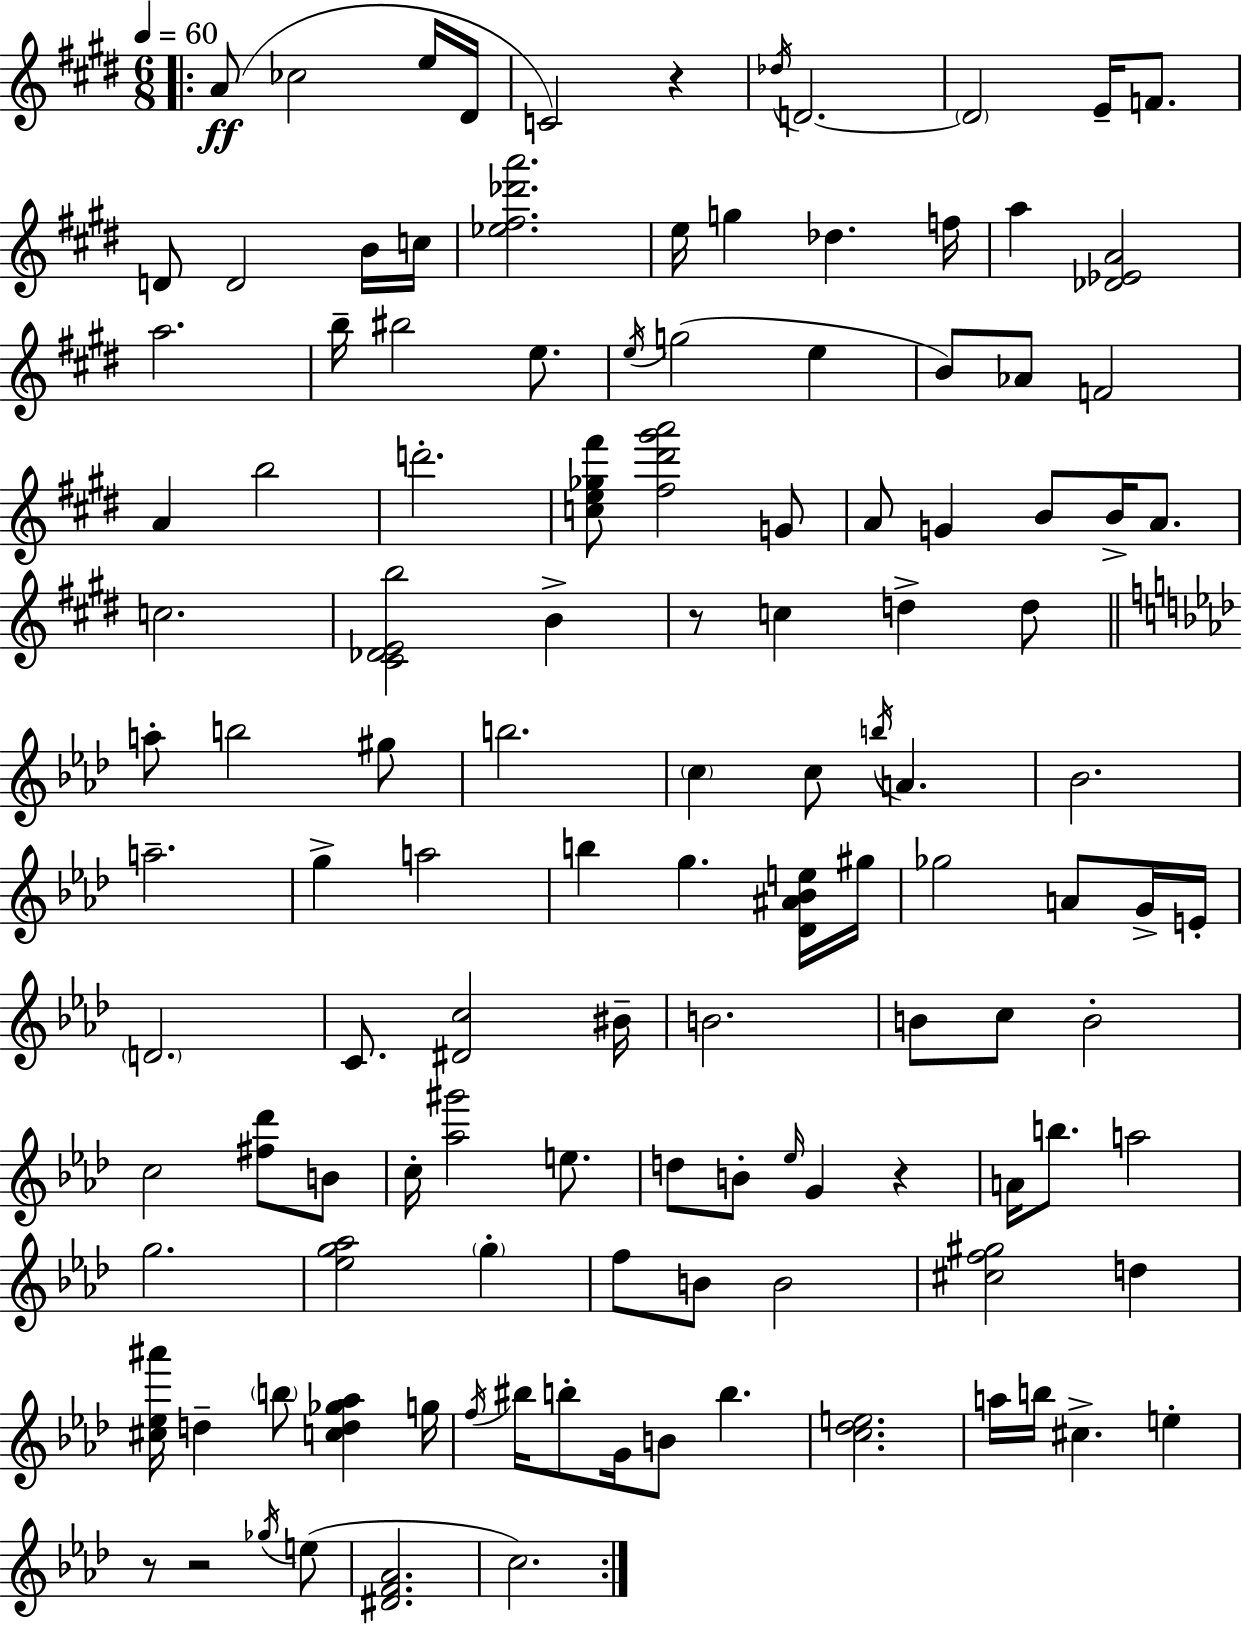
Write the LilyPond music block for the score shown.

{
  \clef treble
  \numericTimeSignature
  \time 6/8
  \key e \major
  \tempo 4 = 60
  \repeat volta 2 { \bar ".|:" a'8(\ff ces''2 e''16 dis'16 | c'2) r4 | \acciaccatura { des''16 } d'2.~ | \parenthesize d'2 e'16-- f'8. | \break d'8 d'2 b'16 c''16 | <ees'' fis'' des''' a'''>2. | e''16 g''4 des''4. f''16 | a''4 <des' ees' a'>2 | \break a''2. | b''16-- bis''2 e''8. | \acciaccatura { e''16 } g''2( e''4 | b'8) aes'8 f'2 | \break a'4 b''2 | d'''2.-. | <c'' e'' ges'' fis'''>8 <fis'' dis''' gis''' a'''>2 g'8 | a'8 g'4 b'8 b'16-> a'8. | \break c''2. | <cis' des' e' b''>2 b'4-> | r8 c''4 d''4-> d''8 | \bar "||" \break \key f \minor a''8-. b''2 gis''8 | b''2. | \parenthesize c''4 c''8 \acciaccatura { b''16 } a'4. | bes'2. | \break a''2.-- | g''4-> a''2 | b''4 g''4. <des' ais' bes' e''>16 gis''16 | ges''2 a'8 g'16-> e'16-. | \break \parenthesize d'2. | c'8. <dis' c''>2 bis'16-- | b'2. | b'8 c''8 b'2-. | \break c''2 <fis'' des'''>8 b'8 | c''16-. <aes'' gis'''>2 e''8. | d''8 b'8-. \grace { ees''16 } g'4 r4 | a'16 b''8. a''2 | \break g''2. | <ees'' g'' aes''>2 \parenthesize g''4-. | f''8 b'8 b'2 | <cis'' f'' gis''>2 d''4 | \break <cis'' ees'' ais'''>16 d''4-- \parenthesize b''8 <c'' d'' ges'' aes''>4 g''16 | \acciaccatura { f''16 } bis''16 b''8-. g'16 b'8 b''4. | <c'' des'' e''>2. | a''16 b''16 cis''4.-> e''4-. | \break r8 r2 \acciaccatura { ges''16 }( e''8 | <dis' f' aes'>2. | c''2.) | }
}